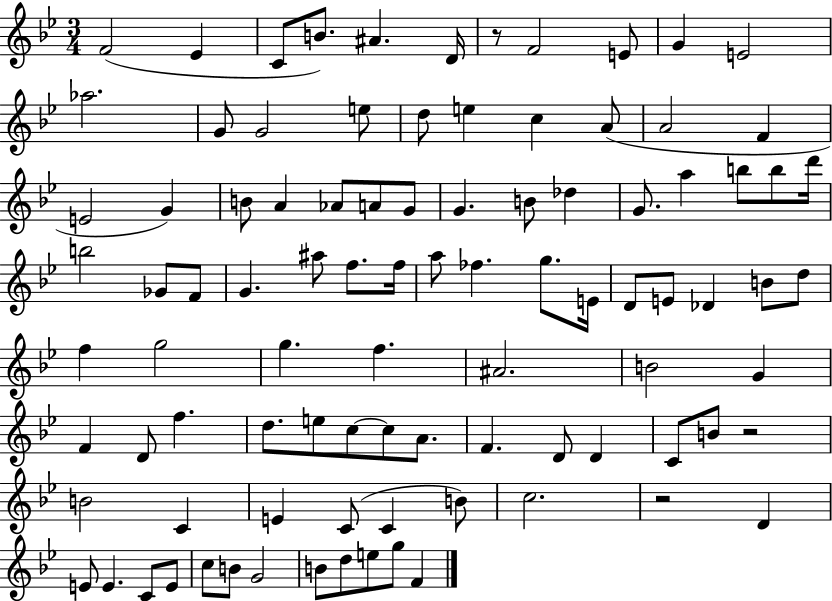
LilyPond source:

{
  \clef treble
  \numericTimeSignature
  \time 3/4
  \key bes \major
  f'2( ees'4 | c'8 b'8.) ais'4. d'16 | r8 f'2 e'8 | g'4 e'2 | \break aes''2. | g'8 g'2 e''8 | d''8 e''4 c''4 a'8( | a'2 f'4 | \break e'2 g'4) | b'8 a'4 aes'8 a'8 g'8 | g'4. b'8 des''4 | g'8. a''4 b''8 b''8 d'''16 | \break b''2 ges'8 f'8 | g'4. ais''8 f''8. f''16 | a''8 fes''4. g''8. e'16 | d'8 e'8 des'4 b'8 d''8 | \break f''4 g''2 | g''4. f''4. | ais'2. | b'2 g'4 | \break f'4 d'8 f''4. | d''8. e''8 c''8~ c''8 a'8. | f'4. d'8 d'4 | c'8 b'8 r2 | \break b'2 c'4 | e'4 c'8( c'4 b'8) | c''2. | r2 d'4 | \break e'8 e'4. c'8 e'8 | c''8 b'8 g'2 | b'8 d''8 e''8 g''8 f'4 | \bar "|."
}